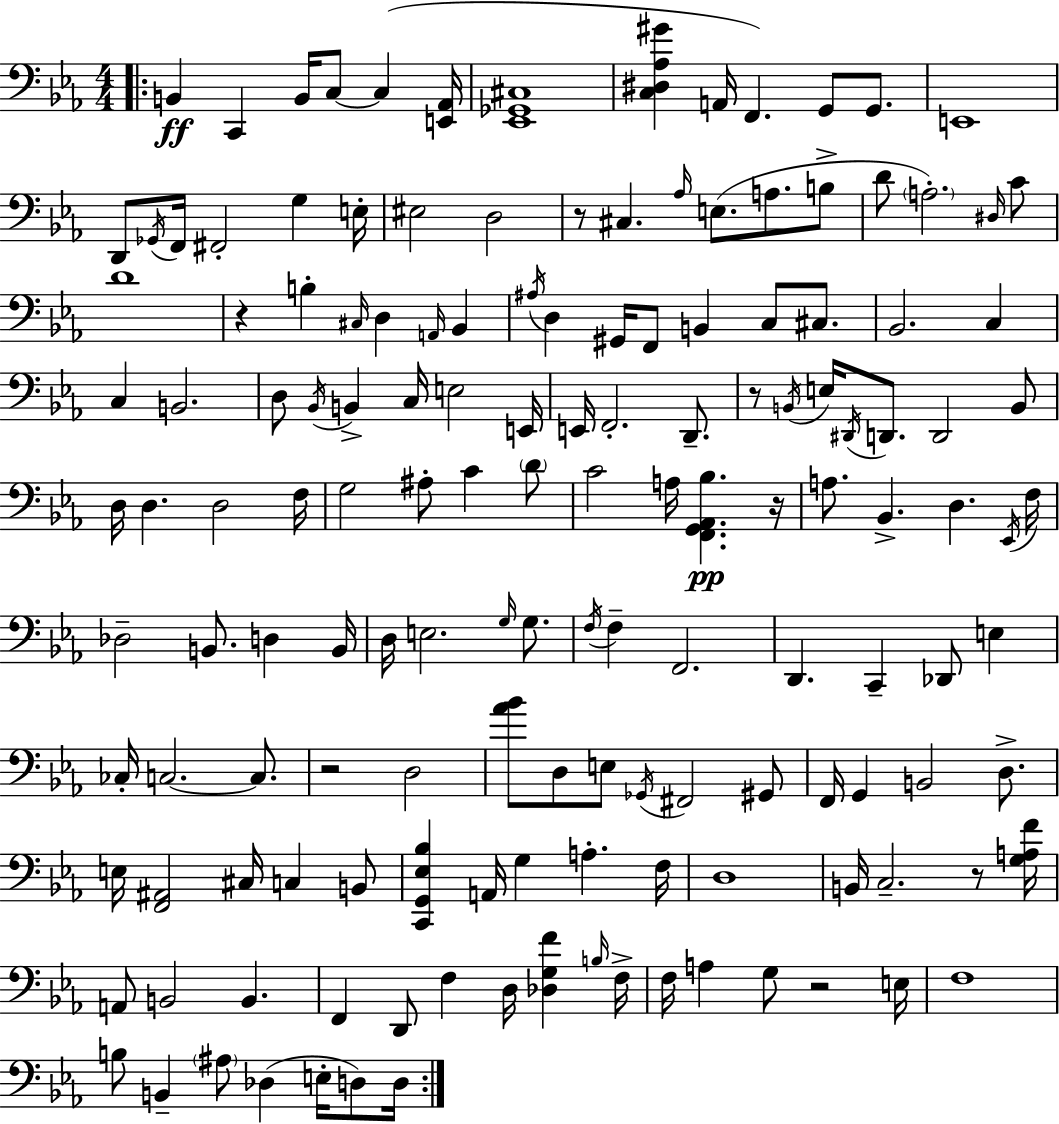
B2/q C2/q B2/s C3/e C3/q [E2,Ab2]/s [Eb2,Gb2,C#3]/w [C3,D#3,Ab3,G#4]/q A2/s F2/q. G2/e G2/e. E2/w D2/e {Gb2/s} F2/s F#2/h G3/q E3/s E#3/h D3/h R/e C#3/q. {Ab3/s} E3/e. A3/e. B3/e D4/e A3/h. {D#3/s} C4/e D4/w R/q B3/q {C#3/s} D3/q {A2/s} Bb2/q {A#3/s} D3/q G#2/s F2/e B2/q C3/e C#3/e. Bb2/h. C3/q C3/q B2/h. D3/e {Bb2/s} B2/q C3/s E3/h E2/s E2/s F2/h. D2/e. R/e {B2/s} E3/s {D#2/s} D2/e. D2/h B2/e D3/s D3/q. D3/h F3/s G3/h A#3/e C4/q D4/e C4/h A3/s [F2,G2,Ab2,Bb3]/q. R/s A3/e. Bb2/q. D3/q. {Eb2/s} F3/s Db3/h B2/e. D3/q B2/s D3/s E3/h. {G3/s} G3/e. {F3/s} F3/q F2/h. D2/q. C2/q Db2/e E3/q Cb3/s C3/h. C3/e. R/h D3/h [Ab4,Bb4]/e D3/e E3/e {Gb2/s} F#2/h G#2/e F2/s G2/q B2/h D3/e. E3/s [F2,A#2]/h C#3/s C3/q B2/e [C2,G2,Eb3,Bb3]/q A2/s G3/q A3/q. F3/s D3/w B2/s C3/h. R/e [G3,A3,F4]/s A2/e B2/h B2/q. F2/q D2/e F3/q D3/s [Db3,G3,F4]/q {B3/s} F3/s F3/s A3/q G3/e R/h E3/s F3/w B3/e B2/q A#3/e Db3/q E3/s D3/e D3/s